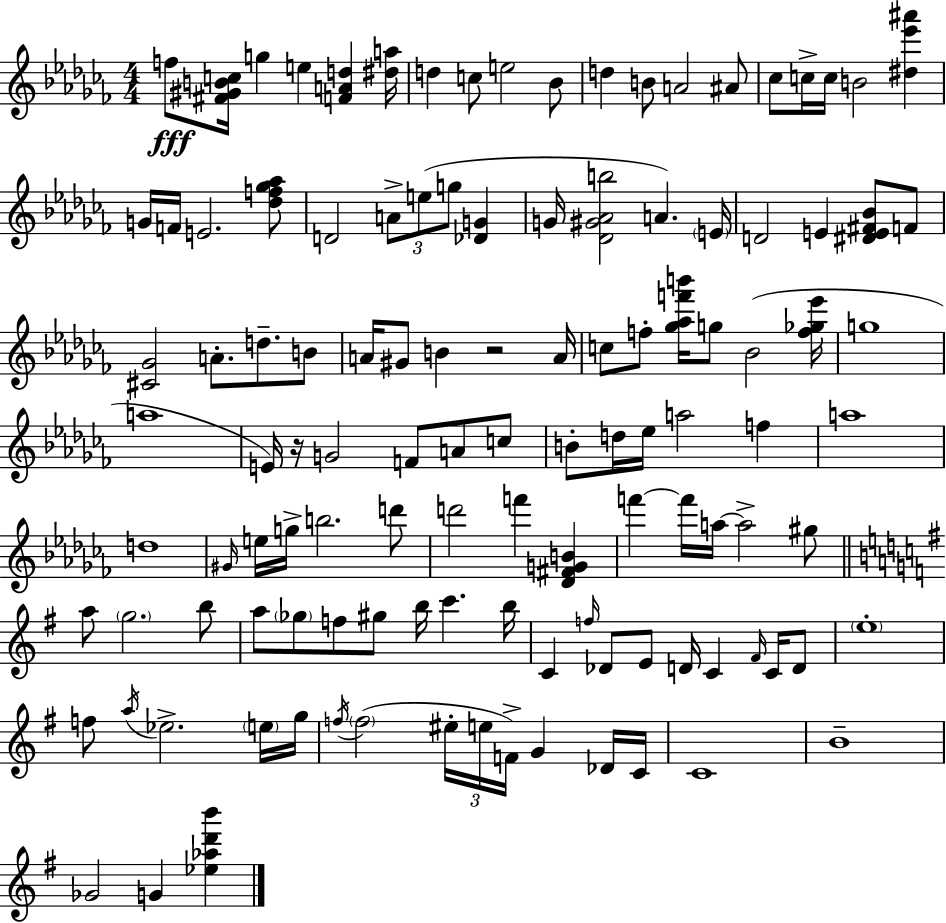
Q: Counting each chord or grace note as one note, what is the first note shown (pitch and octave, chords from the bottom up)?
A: F5